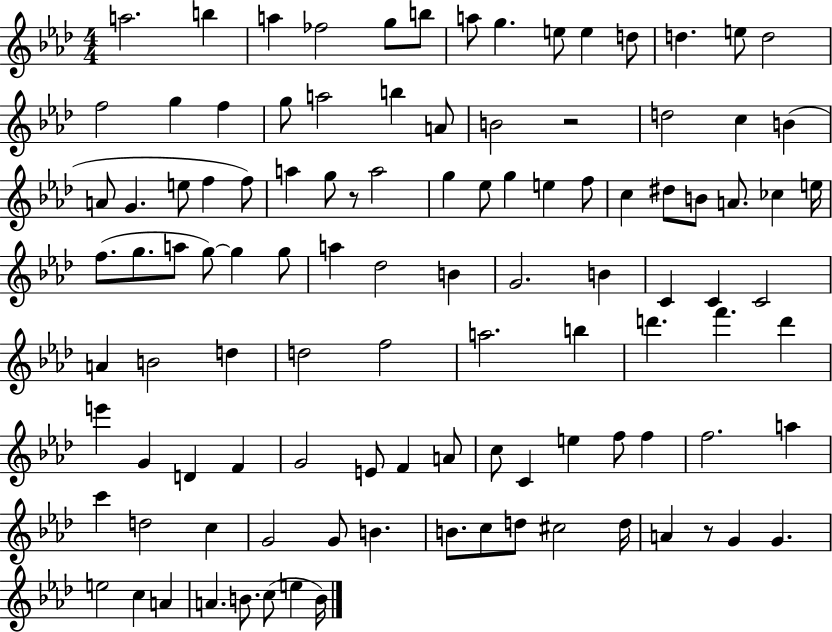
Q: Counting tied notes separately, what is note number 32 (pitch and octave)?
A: G5